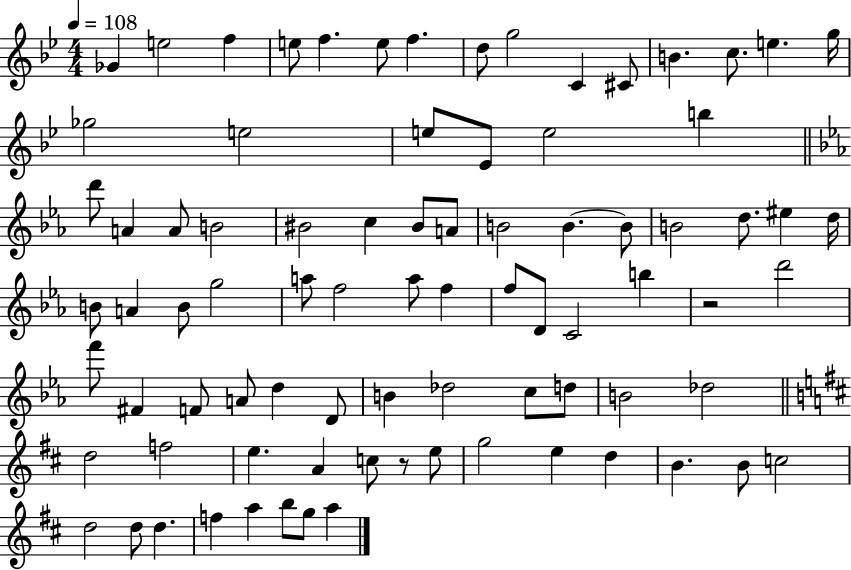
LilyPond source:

{
  \clef treble
  \numericTimeSignature
  \time 4/4
  \key bes \major
  \tempo 4 = 108
  ges'4 e''2 f''4 | e''8 f''4. e''8 f''4. | d''8 g''2 c'4 cis'8 | b'4. c''8. e''4. g''16 | \break ges''2 e''2 | e''8 ees'8 e''2 b''4 | \bar "||" \break \key c \minor d'''8 a'4 a'8 b'2 | bis'2 c''4 bis'8 a'8 | b'2 b'4.~ b'8 | b'2 d''8. eis''4 d''16 | \break b'8 a'4 b'8 g''2 | a''8 f''2 a''8 f''4 | f''8 d'8 c'2 b''4 | r2 d'''2 | \break f'''8 fis'4 f'8 a'8 d''4 d'8 | b'4 des''2 c''8 d''8 | b'2 des''2 | \bar "||" \break \key b \minor d''2 f''2 | e''4. a'4 c''8 r8 e''8 | g''2 e''4 d''4 | b'4. b'8 c''2 | \break d''2 d''8 d''4. | f''4 a''4 b''8 g''8 a''4 | \bar "|."
}